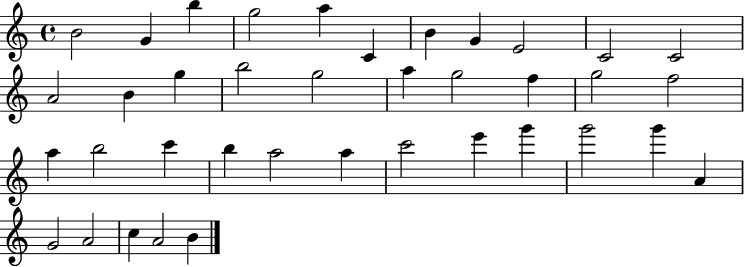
{
  \clef treble
  \time 4/4
  \defaultTimeSignature
  \key c \major
  b'2 g'4 b''4 | g''2 a''4 c'4 | b'4 g'4 e'2 | c'2 c'2 | \break a'2 b'4 g''4 | b''2 g''2 | a''4 g''2 f''4 | g''2 f''2 | \break a''4 b''2 c'''4 | b''4 a''2 a''4 | c'''2 e'''4 g'''4 | g'''2 g'''4 a'4 | \break g'2 a'2 | c''4 a'2 b'4 | \bar "|."
}